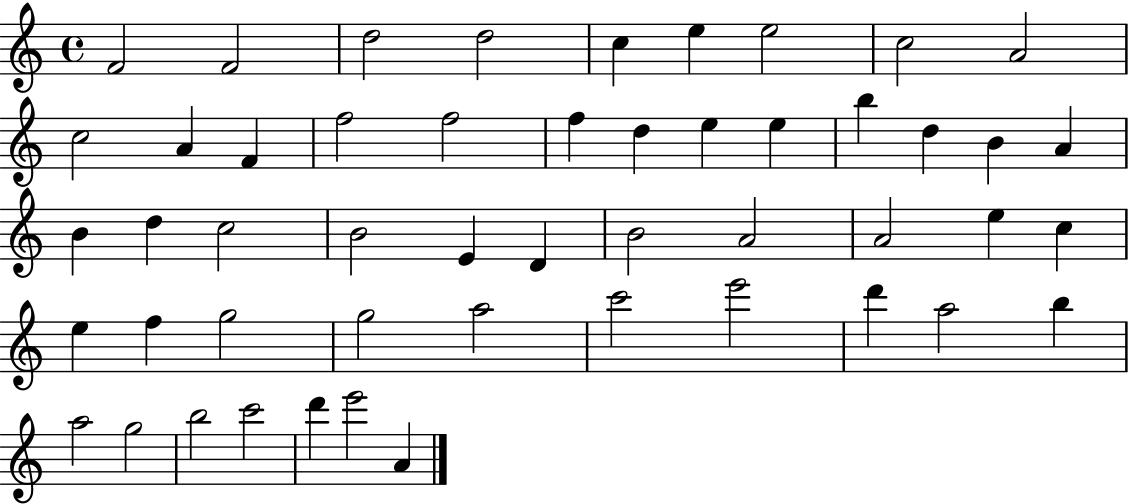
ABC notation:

X:1
T:
M:C
L:1/8
K:C
F4 F4 | d4 d4 | c2 e2 e4 | c4 A4 |
c4 A2 F2 | f4 f4 | f2 d2 e2 e2 | b2 d2 B2 A2 |
B2 d2 c4 | B4 E2 D2 | B4 A4 | A4 e2 c2 |
e2 f2 g4 | g4 a4 | c'4 e'4 | d'2 a4 b2 |
a4 g4 | b4 c'4 | d'2 e'4 A2 |]